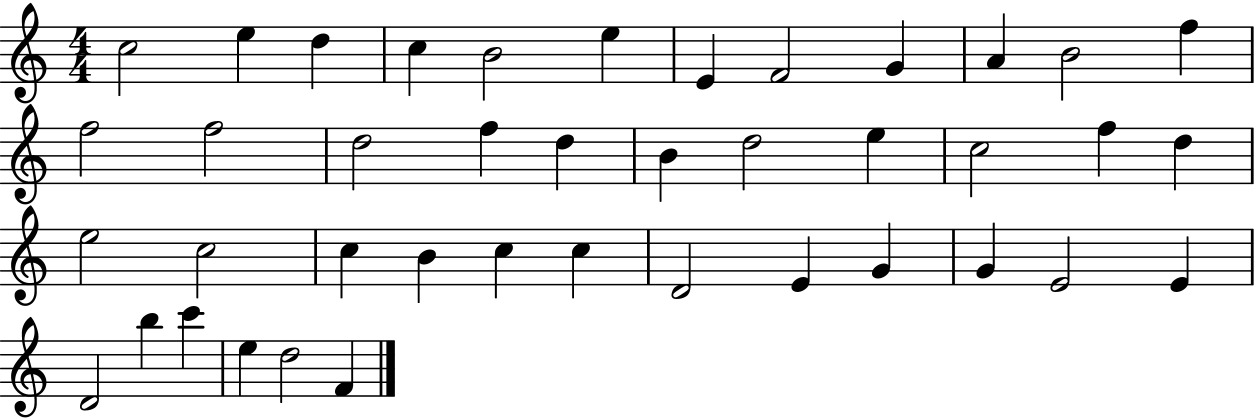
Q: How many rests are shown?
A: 0